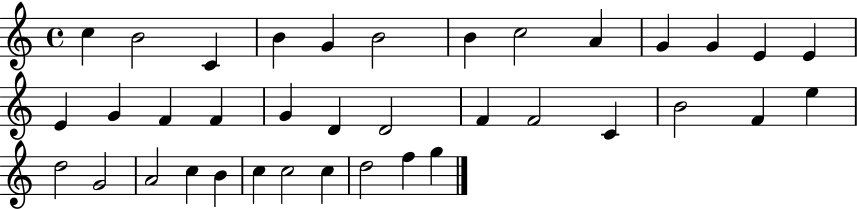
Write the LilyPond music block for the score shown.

{
  \clef treble
  \time 4/4
  \defaultTimeSignature
  \key c \major
  c''4 b'2 c'4 | b'4 g'4 b'2 | b'4 c''2 a'4 | g'4 g'4 e'4 e'4 | \break e'4 g'4 f'4 f'4 | g'4 d'4 d'2 | f'4 f'2 c'4 | b'2 f'4 e''4 | \break d''2 g'2 | a'2 c''4 b'4 | c''4 c''2 c''4 | d''2 f''4 g''4 | \break \bar "|."
}